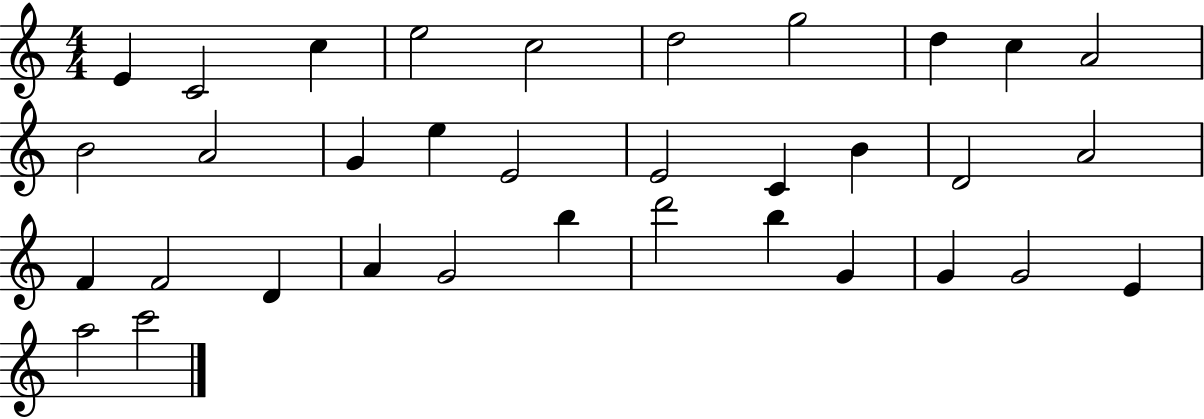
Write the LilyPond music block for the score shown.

{
  \clef treble
  \numericTimeSignature
  \time 4/4
  \key c \major
  e'4 c'2 c''4 | e''2 c''2 | d''2 g''2 | d''4 c''4 a'2 | \break b'2 a'2 | g'4 e''4 e'2 | e'2 c'4 b'4 | d'2 a'2 | \break f'4 f'2 d'4 | a'4 g'2 b''4 | d'''2 b''4 g'4 | g'4 g'2 e'4 | \break a''2 c'''2 | \bar "|."
}